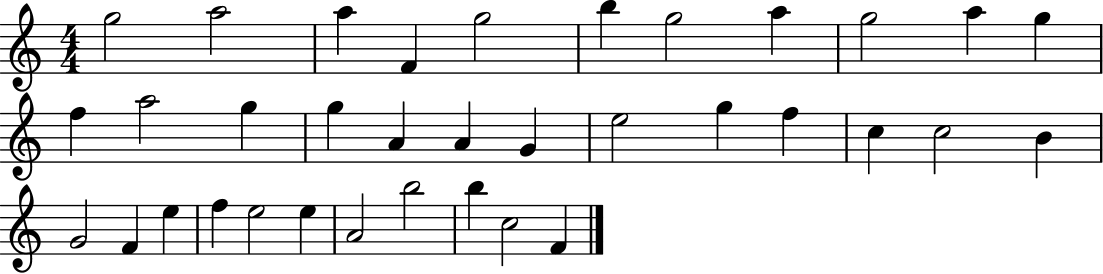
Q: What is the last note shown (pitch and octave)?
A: F4